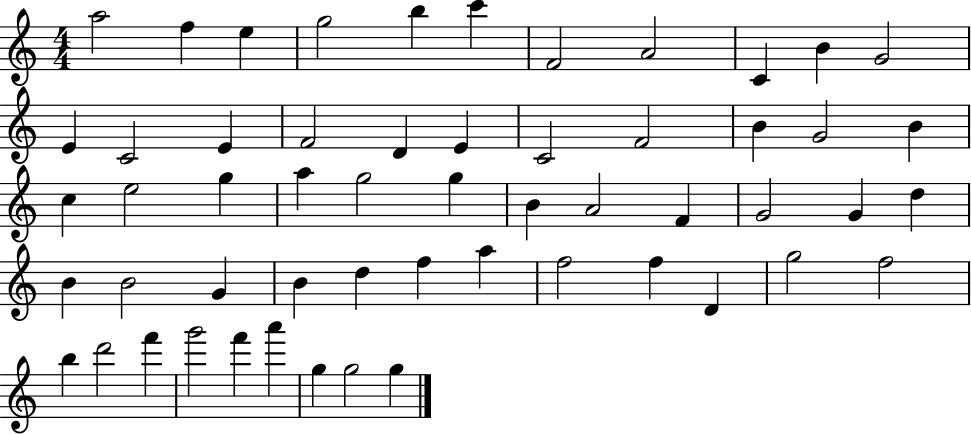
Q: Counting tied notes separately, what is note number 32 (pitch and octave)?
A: G4